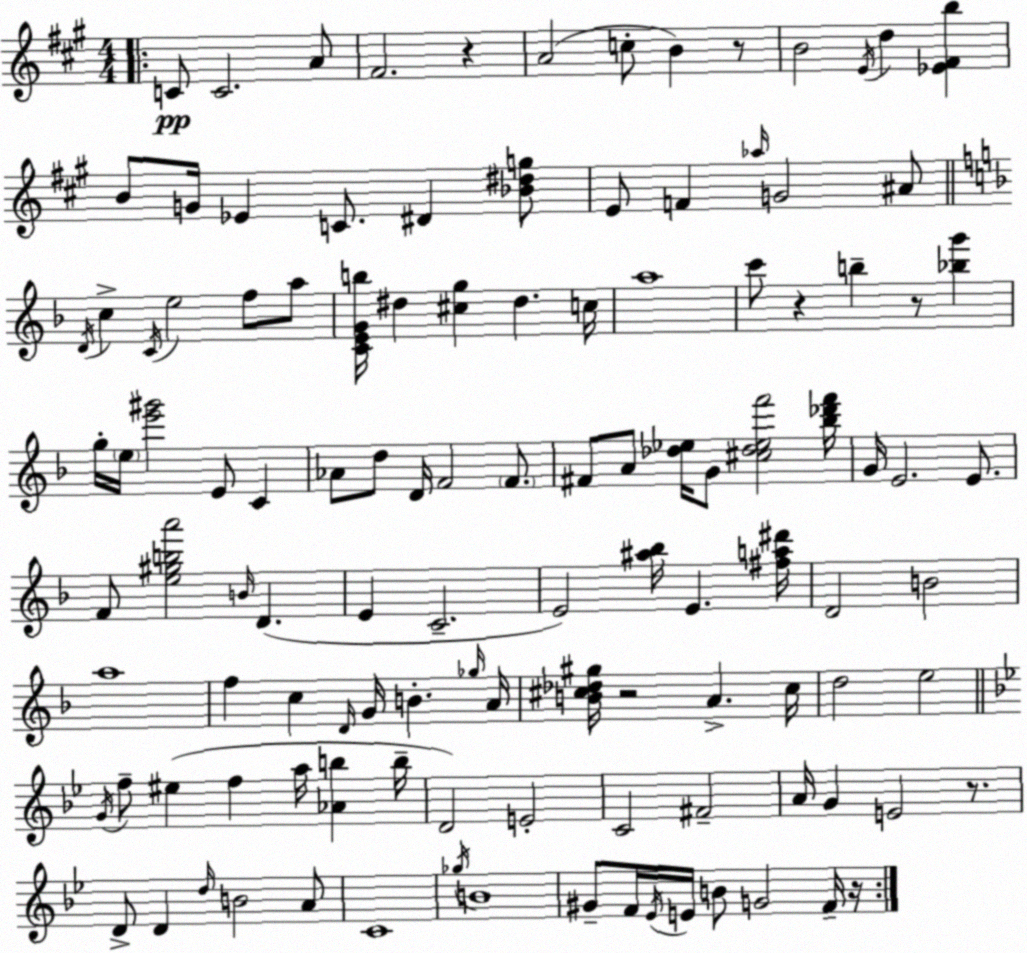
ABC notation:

X:1
T:
M:4/4
L:1/8
K:A
|: !pp!=C =C6 A | F6 z2 | (A4 .=c B2) z | B4 {/E/2} d2 [_EFb]2 |
B =G/2 _E2 =C3/2 ^D2 [_B^d=g] | E =F2 {_a/2} =G4 ^A ||
K:F
{/D/2} !accent!c2 {/C/2} e4 f a | [CEG=b]/2 ^d2 [^cg]2 ^d3 =c/2 | a8 | c' z2 !tenuto!=b2 z [_bg']2 |
.g/2 e/2 [e'^g']4 E C2 | _A d D/2 F4 F3/2 | ^F A [_d_e]/2 G [^c_d_e=f']4 [b_d'=f']/2 | G/2 E6 E3/2 |
F [e^g=ba']4 {=B/2} (D3 | E2 !tenuto!C6 | E4) [^ab]/2 E3 [^f=a^d']/2 | D4 =B4 |
a8 | f2 c2 {D/2} G/2 .=B3 {_g/2} A/2 | [=B^c_d^g]/2 z4 !accent!A3 ^c/2 | d4 e4 ||
K:Bb
{/G/2} !tenuto!f (^e2 f2 a/2 [_A=b]2 !tenuto!=b/2 | D4) .=E4 | C4 !tenuto!^F4 | A/2 G2 =E4 z3/2 |
!accent!D D2 {d/2} =B4 A | C8 | {/_g/2} =B8 | !tenuto!^G F/2 {/E/2} =E/2 =B =G4 !tenuto!F/2 z/2 :|